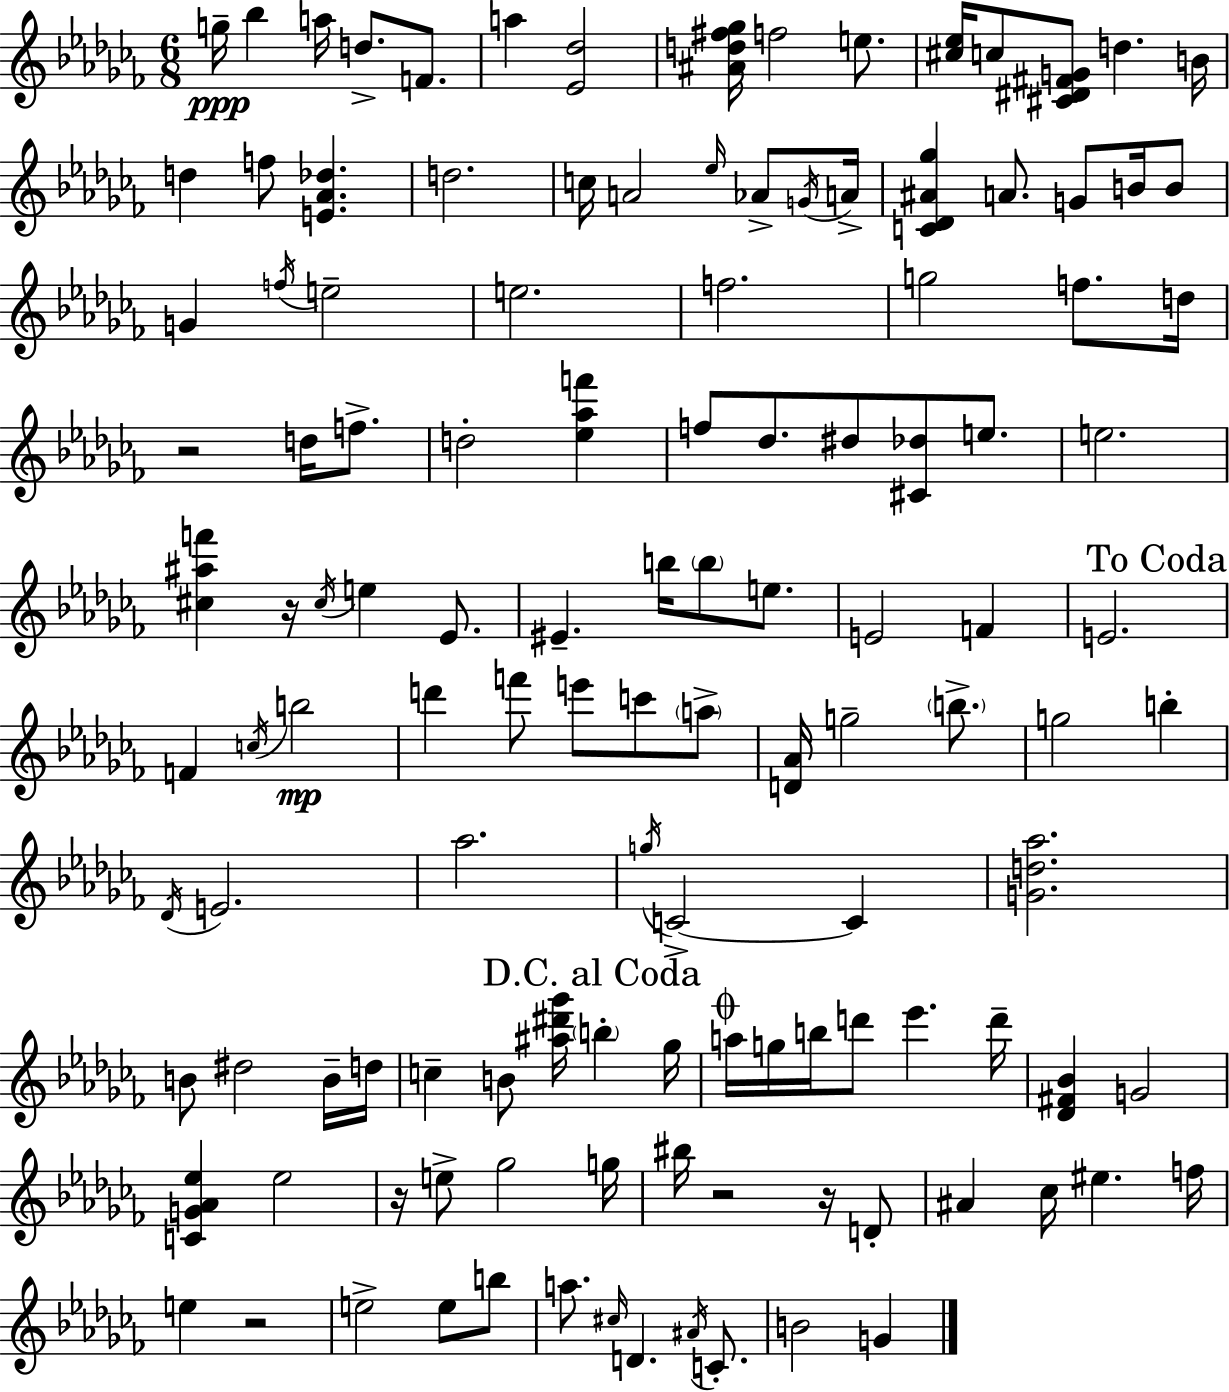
{
  \clef treble
  \numericTimeSignature
  \time 6/8
  \key aes \minor
  g''16--\ppp bes''4 a''16 d''8.-> f'8. | a''4 <ees' des''>2 | <ais' d'' fis'' ges''>16 f''2 e''8. | <cis'' ees''>16 c''8 <cis' dis' fis' g'>8 d''4. b'16 | \break d''4 f''8 <e' aes' des''>4. | d''2. | c''16 a'2 \grace { ees''16 } aes'8-> \acciaccatura { g'16 } a'16-> | <c' des' ais' ges''>4 a'8. g'8 b'16 b'8 | \break g'4 \acciaccatura { f''16 } e''2-- | e''2. | f''2. | g''2 f''8. d''16 | \break r2 d''16 f''8.-> | d''2-. <ees'' aes'' f'''>4 | f''8 des''8. dis''8 <cis' des''>8 e''8. | e''2. | \break <cis'' ais'' f'''>4 r16 \acciaccatura { cis''16 } e''4 ees'8. | eis'4.-- b''16 \parenthesize b''8 e''8. | e'2 f'4 | e'2. | \break \once \override Score.RehearsalMark.break-visibility = #begin-of-line-invisible \once \override Score.RehearsalMark.self-alignment-X = #RIGHT \mark "To Coda" f'4 \acciaccatura { c''16 }\mp b''2 | d'''4 f'''8 e'''8 c'''8 \parenthesize a''8-> | <d' aes'>16 g''2-- \parenthesize b''8.-> | g''2 b''4-. | \break \acciaccatura { des'16 } e'2. | aes''2. | \acciaccatura { g''16 } c'2->~ c'4 | <g' d'' aes''>2. | \break b'8 dis''2 b'16-- d''16 | c''4-- b'8 <ais'' dis''' ges'''>16 \parenthesize b''4-. ges''16 | \once \override Score.RehearsalMark.break-visibility = #begin-of-line-invisible \once \override Score.RehearsalMark.self-alignment-X = #RIGHT \mark "D.C. al Coda" <>^\markup { \musicglyph "scripts.coda" } a''16 g''16 b''16 d'''8 ees'''4. d'''16-- | <des' fis' bes'>4 g'2 | \break <c' g' aes' ees''>4 ees''2 | r16 e''8-> ges''2 g''16 | bis''16 r2 r16 d'8-. | ais'4 ces''16 eis''4. f''16 | \break e''4 r2 | e''2-> e''8 b''8 | a''8. \grace { cis''16 } d'4. \acciaccatura { ais'16 } c'8.-. | b'2 g'4 | \break \bar "|."
}